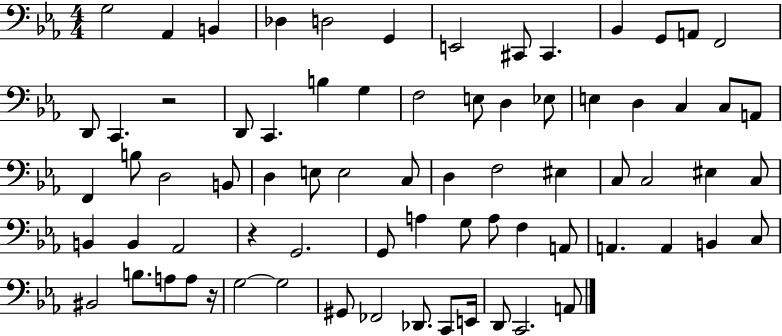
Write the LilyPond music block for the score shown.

{
  \clef bass
  \numericTimeSignature
  \time 4/4
  \key ees \major
  g2 aes,4 b,4 | des4 d2 g,4 | e,2 cis,8 cis,4. | bes,4 g,8 a,8 f,2 | \break d,8 c,4. r2 | d,8 c,4. b4 g4 | f2 e8 d4 ees8 | e4 d4 c4 c8 a,8 | \break f,4 b8 d2 b,8 | d4 e8 e2 c8 | d4 f2 eis4 | c8 c2 eis4 c8 | \break b,4 b,4 aes,2 | r4 g,2. | g,8 a4 g8 a8 f4 a,8 | a,4. a,4 b,4 c8 | \break bis,2 b8. a8 a8 r16 | g2~ g2 | gis,8 fes,2 des,8. c,8 e,16 | d,8 c,2. a,8 | \break \bar "|."
}